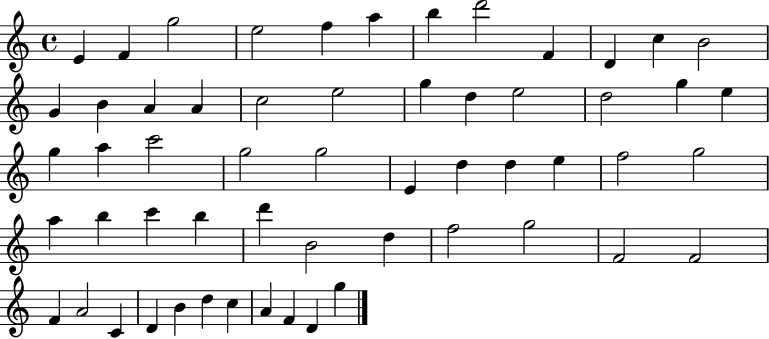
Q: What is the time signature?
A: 4/4